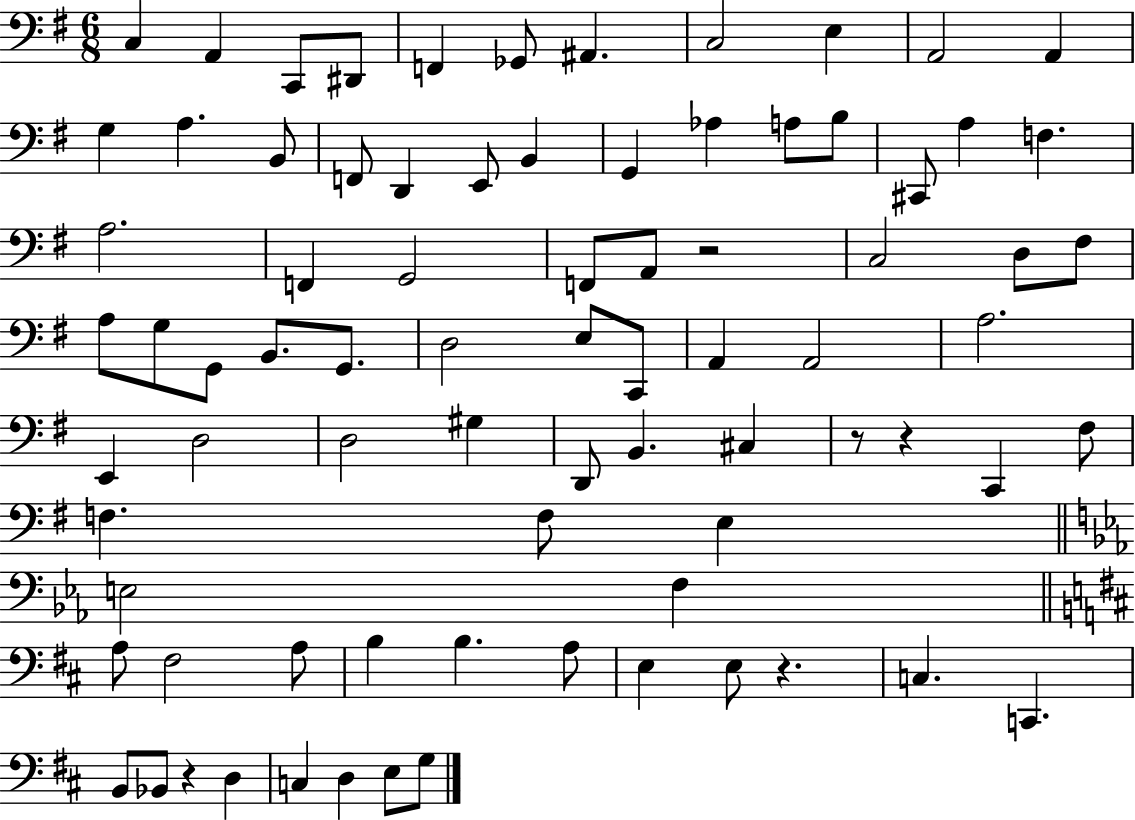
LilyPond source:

{
  \clef bass
  \numericTimeSignature
  \time 6/8
  \key g \major
  c4 a,4 c,8 dis,8 | f,4 ges,8 ais,4. | c2 e4 | a,2 a,4 | \break g4 a4. b,8 | f,8 d,4 e,8 b,4 | g,4 aes4 a8 b8 | cis,8 a4 f4. | \break a2. | f,4 g,2 | f,8 a,8 r2 | c2 d8 fis8 | \break a8 g8 g,8 b,8. g,8. | d2 e8 c,8 | a,4 a,2 | a2. | \break e,4 d2 | d2 gis4 | d,8 b,4. cis4 | r8 r4 c,4 fis8 | \break f4. f8 e4 | \bar "||" \break \key ees \major e2 f4 | \bar "||" \break \key d \major a8 fis2 a8 | b4 b4. a8 | e4 e8 r4. | c4. c,4. | \break b,8 bes,8 r4 d4 | c4 d4 e8 g8 | \bar "|."
}